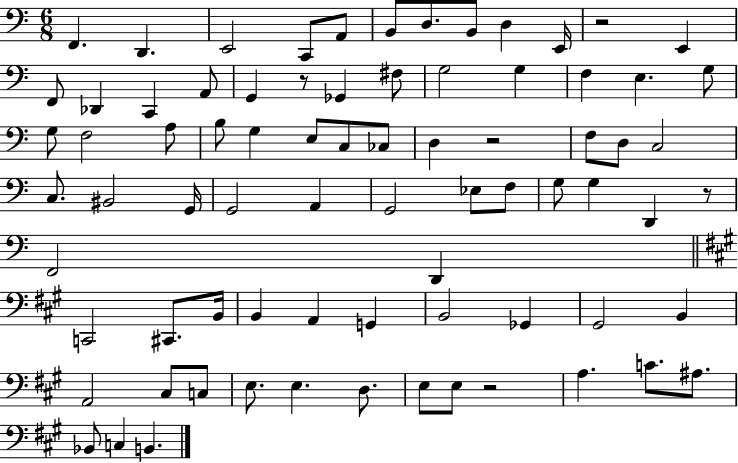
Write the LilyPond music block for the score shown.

{
  \clef bass
  \numericTimeSignature
  \time 6/8
  \key c \major
  f,4. d,4. | e,2 c,8 a,8 | b,8 d8. b,8 d4 e,16 | r2 e,4 | \break f,8 des,4 c,4 a,8 | g,4 r8 ges,4 fis8 | g2 g4 | f4 e4. g8 | \break g8 f2 a8 | b8 g4 e8 c8 ces8 | d4 r2 | f8 d8 c2 | \break c8. bis,2 g,16 | g,2 a,4 | g,2 ees8 f8 | g8 g4 d,4 r8 | \break f,2 d,4 | \bar "||" \break \key a \major c,2 cis,8. b,16 | b,4 a,4 g,4 | b,2 ges,4 | gis,2 b,4 | \break a,2 cis8 c8 | e8. e4. d8. | e8 e8 r2 | a4. c'8. ais8. | \break bes,8 c4 b,4. | \bar "|."
}